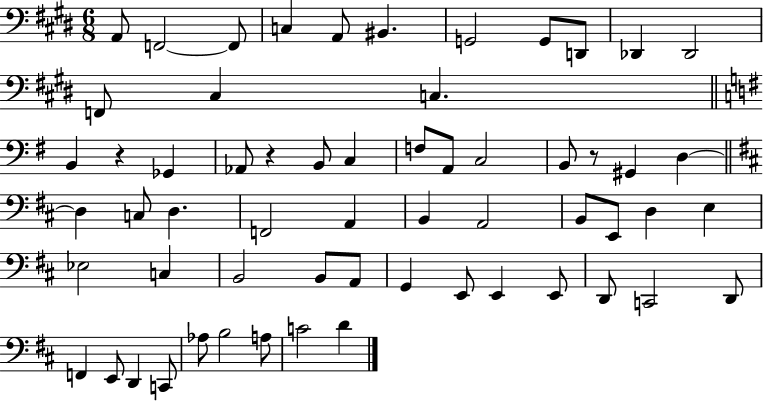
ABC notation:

X:1
T:
M:6/8
L:1/8
K:E clef=bass
A,, =F,,4- =F,, | =C,2 A,, ^B,,3 | =G,,4 =G,, =D,, | _D,,2 _D,,4 |
=F,, C,2 =C,3 ||
K:Em clef=bass
B,,2 z2 _G,,2 | _A,, z2 B,, C,2 | =F, A,, C,4 | B,, z ^G,,2 D,2- ||
K:Bm clef=bass
D,2 =C, D,3 | =F,,4 A,,2 | B,,2 A,,4 | B,, E,, D,2 E,2 |
_E,4 =C,2 | B,,4 B,, A,, | G,,2 E,, E,,2 E,, | D,, =C,,4 D,, |
=F,,2 E,, D,,2 =C,, | _A, B,4 =A, | =C4 D2 |]